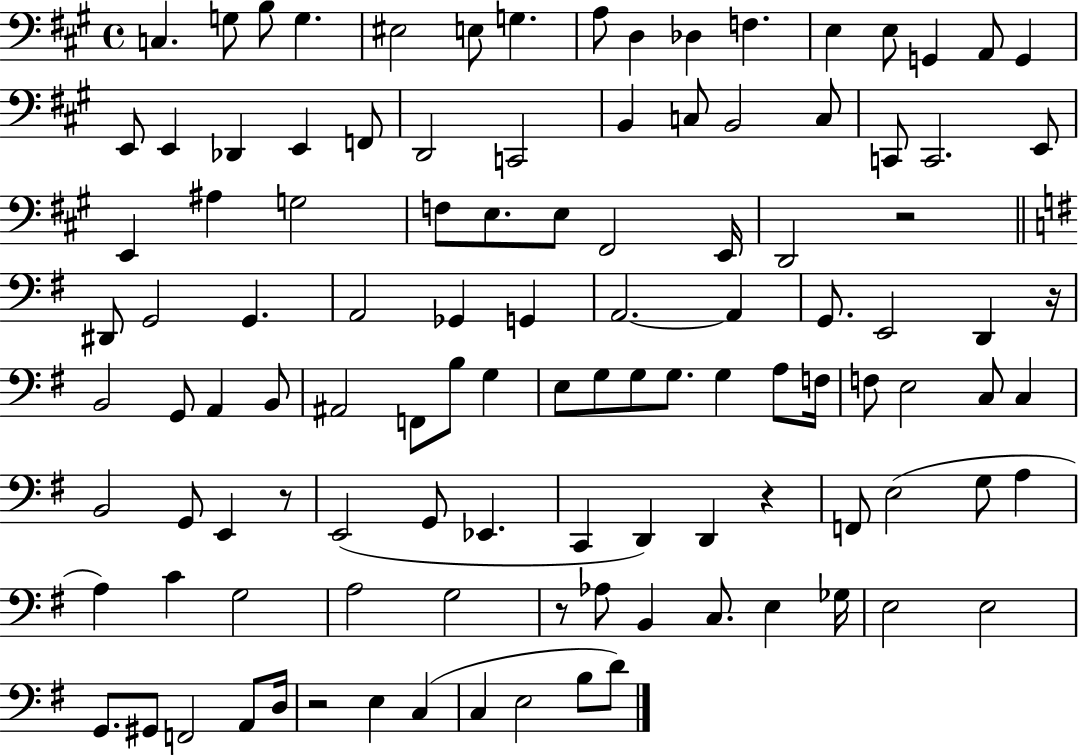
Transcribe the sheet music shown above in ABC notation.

X:1
T:
M:C
L:1/8
K:A clef=bass
=C,3 =G, B, =G,3 | ^E,4 =E, =G,3 | A, D,2 _D,2 =F,3 | E,2 E, =G,,2 A,, =G,,2 |
E,, E,,2 _D,,2 E,,2 =F,, | D,,4 =C,,4 | B,,2 =C, B,,4 =C, | =C,, =C,,6 E,, |
E,,2 ^A,2 =G,4 | =F, E,3/2 E, ^F,,4 E,,/2 | D,,4 z4 ||
K:G clef=bass
^D,, G,,4 G,,3 | A,,4 _G,,2 =G,,2 | A,,6- A,,2 | G,,3/2 E,,4 D,,2 z/2 |
B,,4 G,, A,,2 B,, | ^A,,4 =F,, B, G,2 | E, G, G, G,3/2 G,2 A, =F,/2 | =F, E,4 C, C,2 |
B,,4 G,, E,,2 z | (E,,4 G,, _E,,3 | C,,2 D,,2) D,,2 z2 | =F,, (E,4 G, A,2 |
A,2) C2 G,4 | A,4 G,4 | z _A, B,,2 C,3/2 E,2 _G,/2 | E,4 E,4 |
G,,3/2 ^G,, =F,,4 A,, D,/2 | z4 E,2 (C,2 | C,2 E,4 B, D) |]